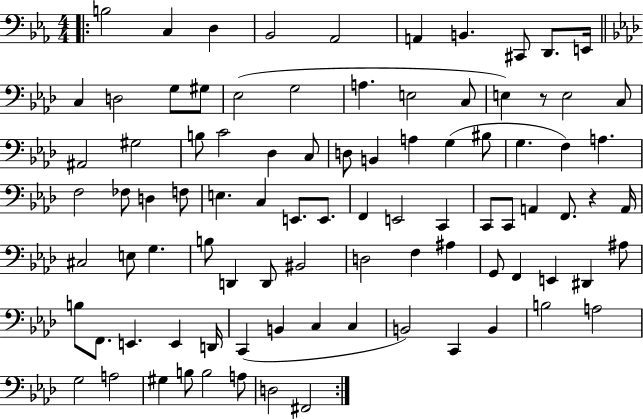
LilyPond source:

{
  \clef bass
  \numericTimeSignature
  \time 4/4
  \key ees \major
  \repeat volta 2 { \bar ".|:" b2 c4 d4 | bes,2 aes,2 | a,4 b,4. cis,8 d,8. e,16 | \bar "||" \break \key f \minor c4 d2 g8 gis8 | ees2( g2 | a4. e2 c8 | e4) r8 e2 c8 | \break ais,2 gis2 | b8 c'2 des4 c8 | d8 b,4 a4 g4( bis8 | g4. f4) a4. | \break f2 fes8 d4 f8 | e4. c4 e,8. e,8. | f,4 e,2 c,4 | c,8 c,8 a,4 f,8. r4 a,16 | \break cis2 e8 g4. | b8 d,4 d,8 bis,2 | d2 f4 ais4 | g,8 f,4 e,4 dis,4 ais8 | \break b8 f,8. e,4. e,4 d,16 | c,4( b,4 c4 c4 | b,2) c,4 b,4 | b2 a2 | \break g2 a2 | gis4 b8 b2 a8 | d2 fis,2 | }
}